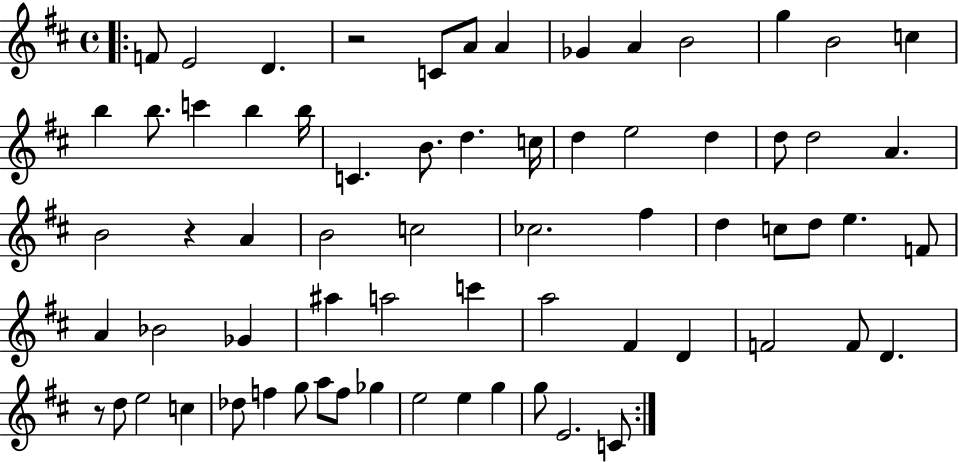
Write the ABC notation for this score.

X:1
T:
M:C
L:1/8
K:D
|: =F E4 D3 | z4 =C A A2 | _G2 A2 B4 | g2 B4 =c2 |
b2 b3/2 =c'2 b2 b/2 | =C3 B3/2 d3 =c/2 | d2 e4 d2 | d d4 A3 |
B4 z2 A2 | B4 =c4 | _c6 f2 | d2 =c d e3 =F |
A2 _B4 _G2 | ^a2 =a4 =c'2 | a4 F2 D2 | =F4 =F D3 |
z d e4 =c2 | _d =f2 g a =f _g2 | e4 e2 g2 | g E6 =C :|